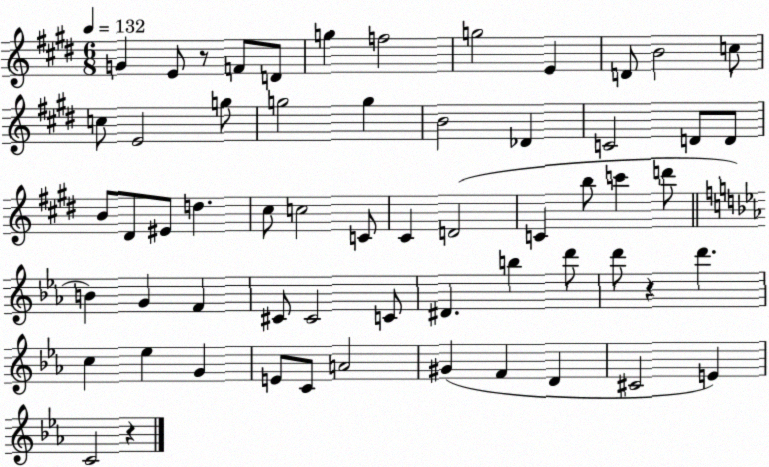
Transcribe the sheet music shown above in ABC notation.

X:1
T:
M:6/8
L:1/8
Q:1/4=132
K:E
=G2 E z =F =D | =g2 =f4 | =g4 E2 | =D B4 =c |
=c E4 =g | =g4 =g2 | B4 _D2 | =C4 =D =D |
B D ^E =d3 | c =c4 =C | C2 (=D4 | =C2 b =c'2 =d' ||
K:Cm
=B2) G2 F2 | ^C ^C4 =C | ^D3 =b2 =d' | d' z2 d'3 |
c2 e2 G2 | =E C =A4 | (^G2 F2 D2 | ^C4 =E2) |
C4 z2 |]